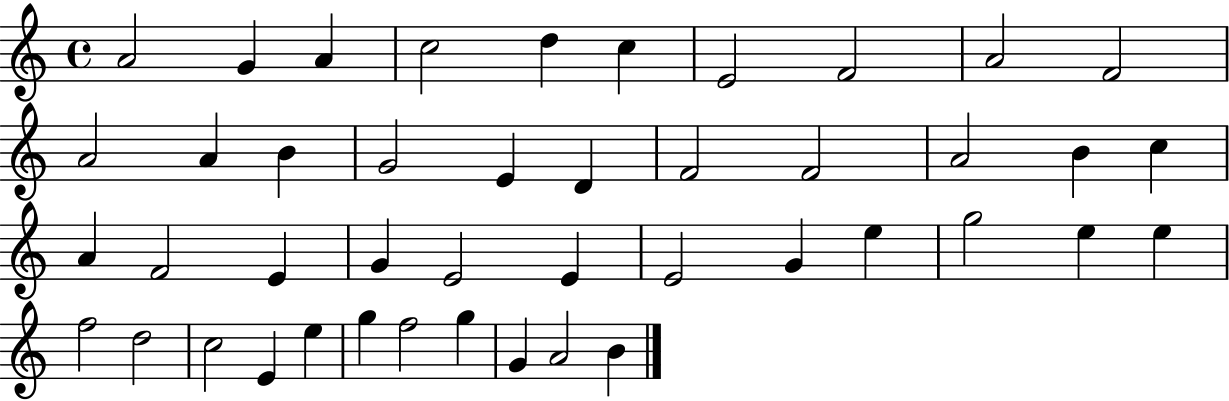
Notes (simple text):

A4/h G4/q A4/q C5/h D5/q C5/q E4/h F4/h A4/h F4/h A4/h A4/q B4/q G4/h E4/q D4/q F4/h F4/h A4/h B4/q C5/q A4/q F4/h E4/q G4/q E4/h E4/q E4/h G4/q E5/q G5/h E5/q E5/q F5/h D5/h C5/h E4/q E5/q G5/q F5/h G5/q G4/q A4/h B4/q